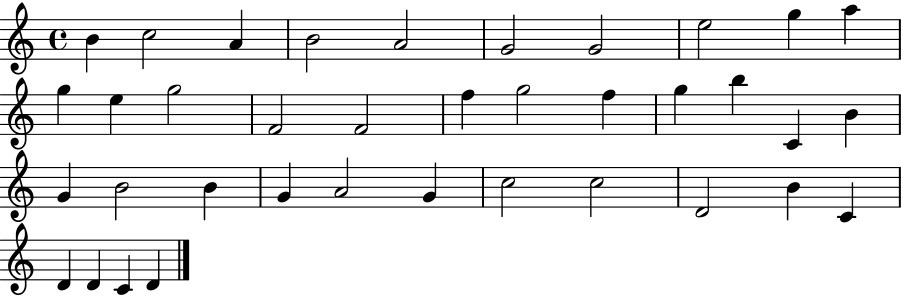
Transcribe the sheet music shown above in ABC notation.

X:1
T:
M:C
L:1/8
K:C
B2 c4 A2 | B4 A4 | G4 G4 | e4 g2 a2 |
g2 e2 g4 | F4 F4 | f2 g4 f2 | g2 b2 C2 B2 |
G2 B4 B2 | G2 A4 G2 | c4 c4 | D4 B2 C2 |
D2 D2 C2 D2 |]